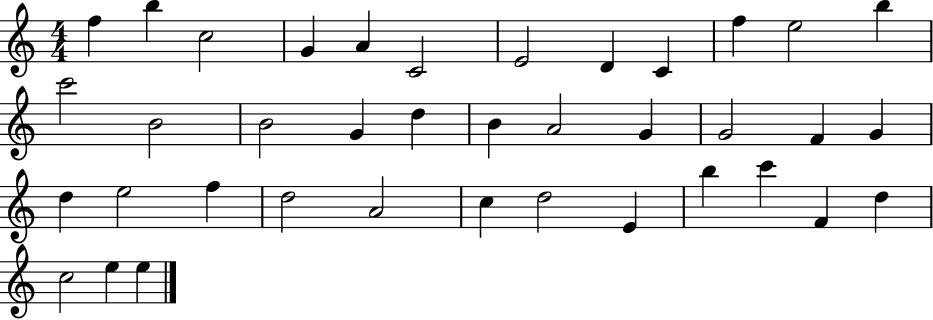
F5/q B5/q C5/h G4/q A4/q C4/h E4/h D4/q C4/q F5/q E5/h B5/q C6/h B4/h B4/h G4/q D5/q B4/q A4/h G4/q G4/h F4/q G4/q D5/q E5/h F5/q D5/h A4/h C5/q D5/h E4/q B5/q C6/q F4/q D5/q C5/h E5/q E5/q